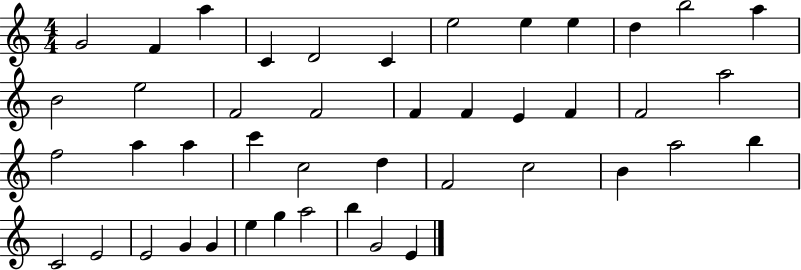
X:1
T:
M:4/4
L:1/8
K:C
G4 F2 a2 | C2 D4 C2 | e4 e2 e2 | d2 b4 a2 |
B4 e4 | F4 F4 | F2 F2 E2 F2 | F4 a4 |
f4 a2 a2 | c'2 c4 d2 | F4 c4 | B2 a4 b2 |
C4 E4 | E4 G2 G2 | e2 g2 a4 | b2 G4 E2 |]